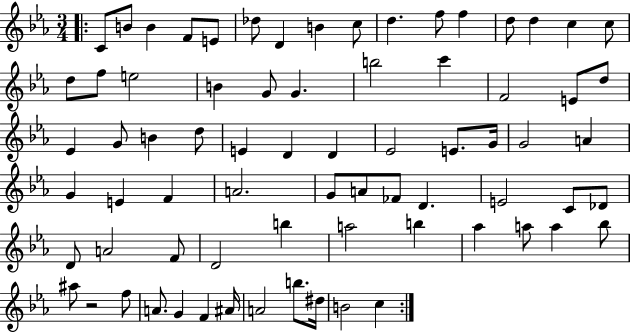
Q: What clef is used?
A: treble